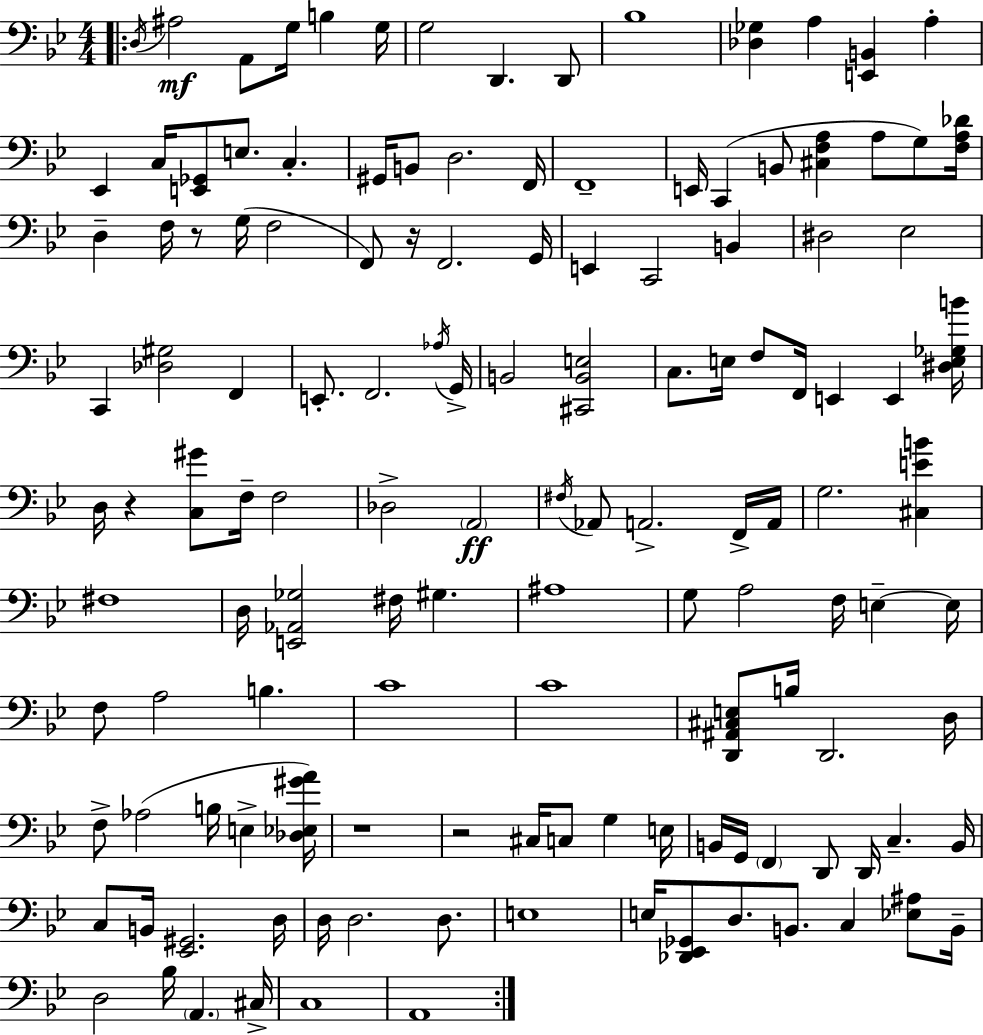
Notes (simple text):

{D3/s} A#3/h A2/e G3/s B3/q G3/s G3/h D2/q. D2/e Bb3/w [Db3,Gb3]/q A3/q [E2,B2]/q A3/q Eb2/q C3/s [E2,Gb2]/e E3/e. C3/q. G#2/s B2/e D3/h. F2/s F2/w E2/s C2/q B2/e [C#3,F3,A3]/q A3/e G3/e [F3,A3,Db4]/s D3/q F3/s R/e G3/s F3/h F2/e R/s F2/h. G2/s E2/q C2/h B2/q D#3/h Eb3/h C2/q [Db3,G#3]/h F2/q E2/e. F2/h. {Ab3/s} G2/s B2/h [C#2,B2,E3]/h C3/e. E3/s F3/e F2/s E2/q E2/q [D#3,E3,Gb3,B4]/s D3/s R/q [C3,G#4]/e F3/s F3/h Db3/h A2/h {F#3/s} Ab2/e A2/h. F2/s A2/s G3/h. [C#3,E4,B4]/q F#3/w D3/s [E2,Ab2,Gb3]/h F#3/s G#3/q. A#3/w G3/e A3/h F3/s E3/q E3/s F3/e A3/h B3/q. C4/w C4/w [D2,A#2,C#3,E3]/e B3/s D2/h. D3/s F3/e Ab3/h B3/s E3/q [Db3,Eb3,G#4,A4]/s R/w R/h C#3/s C3/e G3/q E3/s B2/s G2/s F2/q D2/e D2/s C3/q. B2/s C3/e B2/s [Eb2,G#2]/h. D3/s D3/s D3/h. D3/e. E3/w E3/s [Db2,Eb2,Gb2]/e D3/e. B2/e. C3/q [Eb3,A#3]/e B2/s D3/h Bb3/s A2/q. C#3/s C3/w A2/w